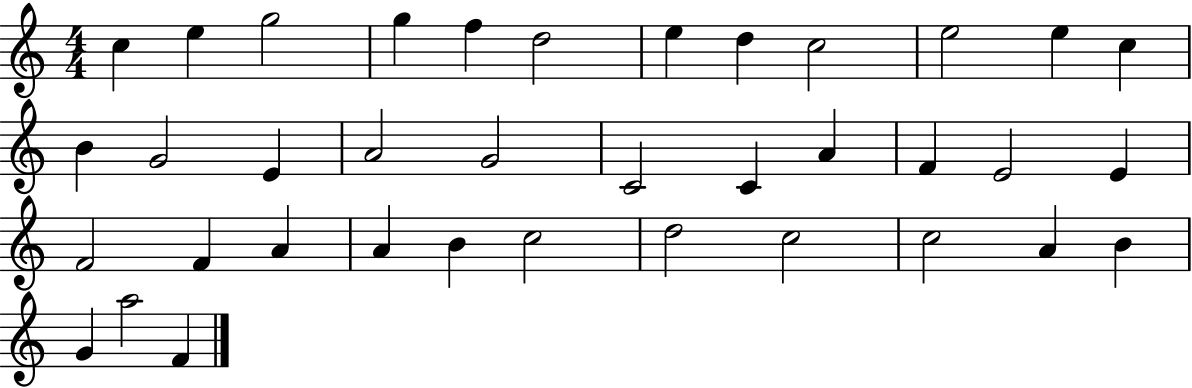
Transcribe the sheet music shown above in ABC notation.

X:1
T:
M:4/4
L:1/8
K:C
c2 e2 g4 | g2 f2 d4 | e2 d2 c4 | e4 e2 c2 |
B2 G4 E2 | A4 G4 | C4 C2 A2 | F2 E4 E2 |
F4 F2 A2 | A2 B2 c4 | d4 c4 | c4 A2 B2 |
G2 a4 F2 |]